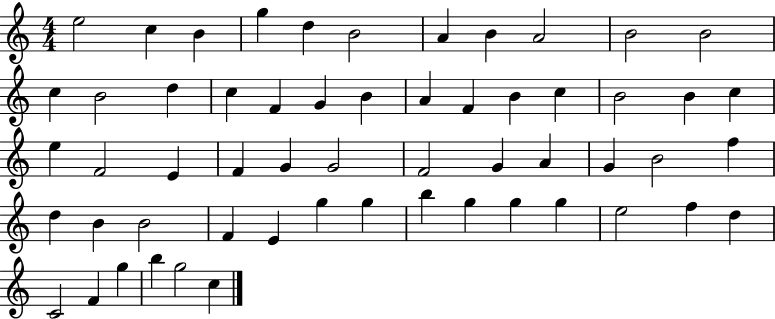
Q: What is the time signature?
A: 4/4